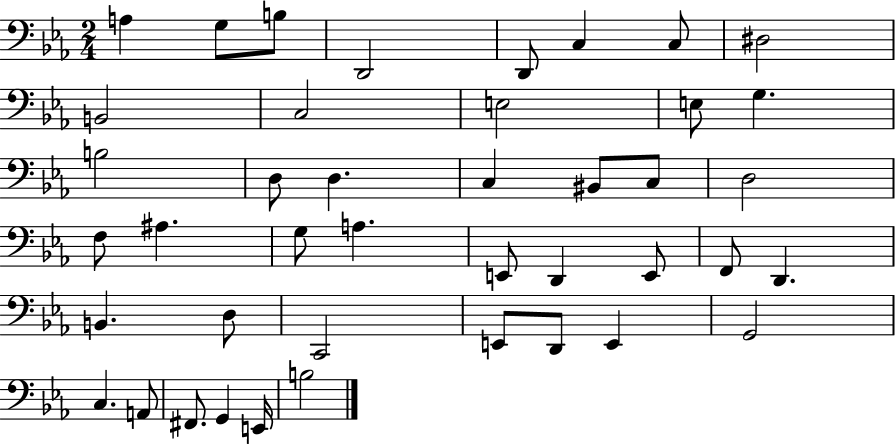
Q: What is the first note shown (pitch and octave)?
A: A3